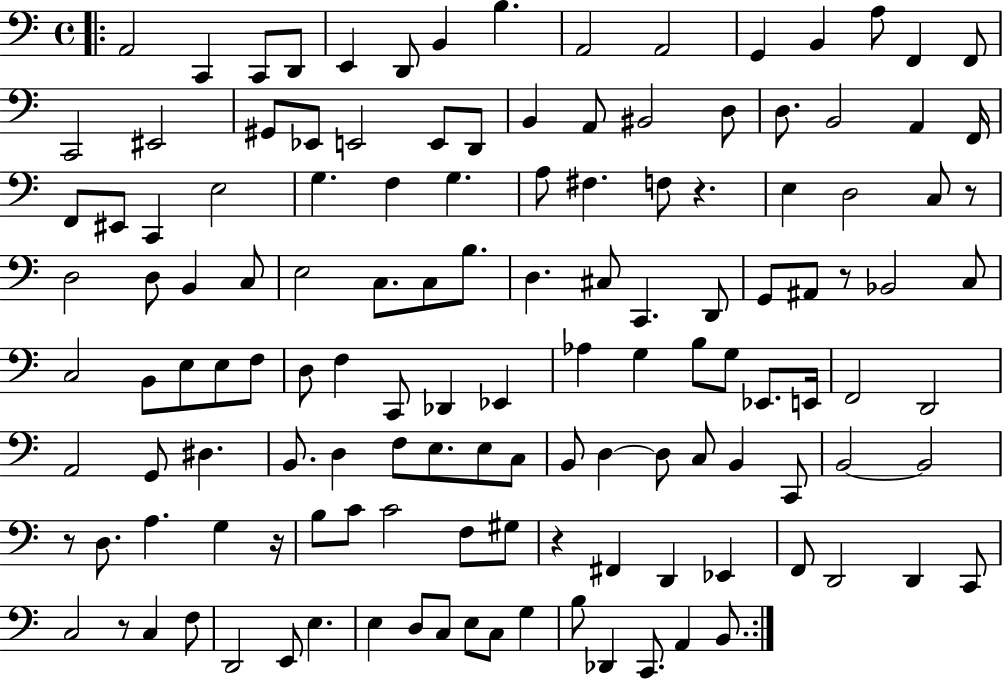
{
  \clef bass
  \time 4/4
  \defaultTimeSignature
  \key c \major
  \repeat volta 2 { \bar ".|:" a,2 c,4 c,8 d,8 | e,4 d,8 b,4 b4. | a,2 a,2 | g,4 b,4 a8 f,4 f,8 | \break c,2 eis,2 | gis,8 ees,8 e,2 e,8 d,8 | b,4 a,8 bis,2 d8 | d8. b,2 a,4 f,16 | \break f,8 eis,8 c,4 e2 | g4. f4 g4. | a8 fis4. f8 r4. | e4 d2 c8 r8 | \break d2 d8 b,4 c8 | e2 c8. c8 b8. | d4. cis8 c,4. d,8 | g,8 ais,8 r8 bes,2 c8 | \break c2 b,8 e8 e8 f8 | d8 f4 c,8 des,4 ees,4 | aes4 g4 b8 g8 ees,8. e,16 | f,2 d,2 | \break a,2 g,8 dis4. | b,8. d4 f8 e8. e8 c8 | b,8 d4~ d8 c8 b,4 c,8 | b,2~ b,2 | \break r8 d8. a4. g4 r16 | b8 c'8 c'2 f8 gis8 | r4 fis,4 d,4 ees,4 | f,8 d,2 d,4 c,8 | \break c2 r8 c4 f8 | d,2 e,8 e4. | e4 d8 c8 e8 c8 g4 | b8 des,4 c,8. a,4 b,8. | \break }
}